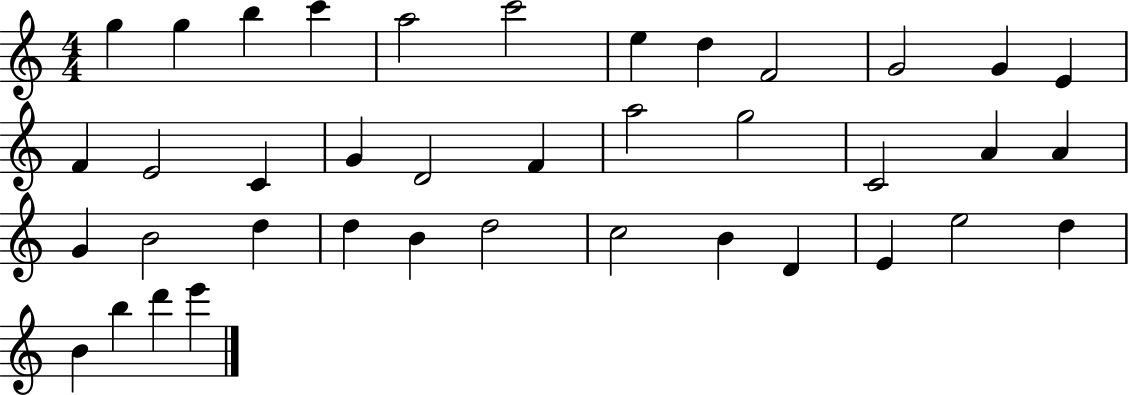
G5/q G5/q B5/q C6/q A5/h C6/h E5/q D5/q F4/h G4/h G4/q E4/q F4/q E4/h C4/q G4/q D4/h F4/q A5/h G5/h C4/h A4/q A4/q G4/q B4/h D5/q D5/q B4/q D5/h C5/h B4/q D4/q E4/q E5/h D5/q B4/q B5/q D6/q E6/q